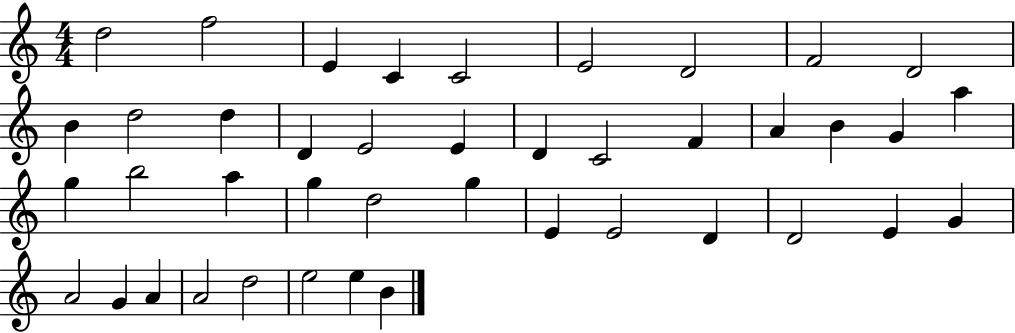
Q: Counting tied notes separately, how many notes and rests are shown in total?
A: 42